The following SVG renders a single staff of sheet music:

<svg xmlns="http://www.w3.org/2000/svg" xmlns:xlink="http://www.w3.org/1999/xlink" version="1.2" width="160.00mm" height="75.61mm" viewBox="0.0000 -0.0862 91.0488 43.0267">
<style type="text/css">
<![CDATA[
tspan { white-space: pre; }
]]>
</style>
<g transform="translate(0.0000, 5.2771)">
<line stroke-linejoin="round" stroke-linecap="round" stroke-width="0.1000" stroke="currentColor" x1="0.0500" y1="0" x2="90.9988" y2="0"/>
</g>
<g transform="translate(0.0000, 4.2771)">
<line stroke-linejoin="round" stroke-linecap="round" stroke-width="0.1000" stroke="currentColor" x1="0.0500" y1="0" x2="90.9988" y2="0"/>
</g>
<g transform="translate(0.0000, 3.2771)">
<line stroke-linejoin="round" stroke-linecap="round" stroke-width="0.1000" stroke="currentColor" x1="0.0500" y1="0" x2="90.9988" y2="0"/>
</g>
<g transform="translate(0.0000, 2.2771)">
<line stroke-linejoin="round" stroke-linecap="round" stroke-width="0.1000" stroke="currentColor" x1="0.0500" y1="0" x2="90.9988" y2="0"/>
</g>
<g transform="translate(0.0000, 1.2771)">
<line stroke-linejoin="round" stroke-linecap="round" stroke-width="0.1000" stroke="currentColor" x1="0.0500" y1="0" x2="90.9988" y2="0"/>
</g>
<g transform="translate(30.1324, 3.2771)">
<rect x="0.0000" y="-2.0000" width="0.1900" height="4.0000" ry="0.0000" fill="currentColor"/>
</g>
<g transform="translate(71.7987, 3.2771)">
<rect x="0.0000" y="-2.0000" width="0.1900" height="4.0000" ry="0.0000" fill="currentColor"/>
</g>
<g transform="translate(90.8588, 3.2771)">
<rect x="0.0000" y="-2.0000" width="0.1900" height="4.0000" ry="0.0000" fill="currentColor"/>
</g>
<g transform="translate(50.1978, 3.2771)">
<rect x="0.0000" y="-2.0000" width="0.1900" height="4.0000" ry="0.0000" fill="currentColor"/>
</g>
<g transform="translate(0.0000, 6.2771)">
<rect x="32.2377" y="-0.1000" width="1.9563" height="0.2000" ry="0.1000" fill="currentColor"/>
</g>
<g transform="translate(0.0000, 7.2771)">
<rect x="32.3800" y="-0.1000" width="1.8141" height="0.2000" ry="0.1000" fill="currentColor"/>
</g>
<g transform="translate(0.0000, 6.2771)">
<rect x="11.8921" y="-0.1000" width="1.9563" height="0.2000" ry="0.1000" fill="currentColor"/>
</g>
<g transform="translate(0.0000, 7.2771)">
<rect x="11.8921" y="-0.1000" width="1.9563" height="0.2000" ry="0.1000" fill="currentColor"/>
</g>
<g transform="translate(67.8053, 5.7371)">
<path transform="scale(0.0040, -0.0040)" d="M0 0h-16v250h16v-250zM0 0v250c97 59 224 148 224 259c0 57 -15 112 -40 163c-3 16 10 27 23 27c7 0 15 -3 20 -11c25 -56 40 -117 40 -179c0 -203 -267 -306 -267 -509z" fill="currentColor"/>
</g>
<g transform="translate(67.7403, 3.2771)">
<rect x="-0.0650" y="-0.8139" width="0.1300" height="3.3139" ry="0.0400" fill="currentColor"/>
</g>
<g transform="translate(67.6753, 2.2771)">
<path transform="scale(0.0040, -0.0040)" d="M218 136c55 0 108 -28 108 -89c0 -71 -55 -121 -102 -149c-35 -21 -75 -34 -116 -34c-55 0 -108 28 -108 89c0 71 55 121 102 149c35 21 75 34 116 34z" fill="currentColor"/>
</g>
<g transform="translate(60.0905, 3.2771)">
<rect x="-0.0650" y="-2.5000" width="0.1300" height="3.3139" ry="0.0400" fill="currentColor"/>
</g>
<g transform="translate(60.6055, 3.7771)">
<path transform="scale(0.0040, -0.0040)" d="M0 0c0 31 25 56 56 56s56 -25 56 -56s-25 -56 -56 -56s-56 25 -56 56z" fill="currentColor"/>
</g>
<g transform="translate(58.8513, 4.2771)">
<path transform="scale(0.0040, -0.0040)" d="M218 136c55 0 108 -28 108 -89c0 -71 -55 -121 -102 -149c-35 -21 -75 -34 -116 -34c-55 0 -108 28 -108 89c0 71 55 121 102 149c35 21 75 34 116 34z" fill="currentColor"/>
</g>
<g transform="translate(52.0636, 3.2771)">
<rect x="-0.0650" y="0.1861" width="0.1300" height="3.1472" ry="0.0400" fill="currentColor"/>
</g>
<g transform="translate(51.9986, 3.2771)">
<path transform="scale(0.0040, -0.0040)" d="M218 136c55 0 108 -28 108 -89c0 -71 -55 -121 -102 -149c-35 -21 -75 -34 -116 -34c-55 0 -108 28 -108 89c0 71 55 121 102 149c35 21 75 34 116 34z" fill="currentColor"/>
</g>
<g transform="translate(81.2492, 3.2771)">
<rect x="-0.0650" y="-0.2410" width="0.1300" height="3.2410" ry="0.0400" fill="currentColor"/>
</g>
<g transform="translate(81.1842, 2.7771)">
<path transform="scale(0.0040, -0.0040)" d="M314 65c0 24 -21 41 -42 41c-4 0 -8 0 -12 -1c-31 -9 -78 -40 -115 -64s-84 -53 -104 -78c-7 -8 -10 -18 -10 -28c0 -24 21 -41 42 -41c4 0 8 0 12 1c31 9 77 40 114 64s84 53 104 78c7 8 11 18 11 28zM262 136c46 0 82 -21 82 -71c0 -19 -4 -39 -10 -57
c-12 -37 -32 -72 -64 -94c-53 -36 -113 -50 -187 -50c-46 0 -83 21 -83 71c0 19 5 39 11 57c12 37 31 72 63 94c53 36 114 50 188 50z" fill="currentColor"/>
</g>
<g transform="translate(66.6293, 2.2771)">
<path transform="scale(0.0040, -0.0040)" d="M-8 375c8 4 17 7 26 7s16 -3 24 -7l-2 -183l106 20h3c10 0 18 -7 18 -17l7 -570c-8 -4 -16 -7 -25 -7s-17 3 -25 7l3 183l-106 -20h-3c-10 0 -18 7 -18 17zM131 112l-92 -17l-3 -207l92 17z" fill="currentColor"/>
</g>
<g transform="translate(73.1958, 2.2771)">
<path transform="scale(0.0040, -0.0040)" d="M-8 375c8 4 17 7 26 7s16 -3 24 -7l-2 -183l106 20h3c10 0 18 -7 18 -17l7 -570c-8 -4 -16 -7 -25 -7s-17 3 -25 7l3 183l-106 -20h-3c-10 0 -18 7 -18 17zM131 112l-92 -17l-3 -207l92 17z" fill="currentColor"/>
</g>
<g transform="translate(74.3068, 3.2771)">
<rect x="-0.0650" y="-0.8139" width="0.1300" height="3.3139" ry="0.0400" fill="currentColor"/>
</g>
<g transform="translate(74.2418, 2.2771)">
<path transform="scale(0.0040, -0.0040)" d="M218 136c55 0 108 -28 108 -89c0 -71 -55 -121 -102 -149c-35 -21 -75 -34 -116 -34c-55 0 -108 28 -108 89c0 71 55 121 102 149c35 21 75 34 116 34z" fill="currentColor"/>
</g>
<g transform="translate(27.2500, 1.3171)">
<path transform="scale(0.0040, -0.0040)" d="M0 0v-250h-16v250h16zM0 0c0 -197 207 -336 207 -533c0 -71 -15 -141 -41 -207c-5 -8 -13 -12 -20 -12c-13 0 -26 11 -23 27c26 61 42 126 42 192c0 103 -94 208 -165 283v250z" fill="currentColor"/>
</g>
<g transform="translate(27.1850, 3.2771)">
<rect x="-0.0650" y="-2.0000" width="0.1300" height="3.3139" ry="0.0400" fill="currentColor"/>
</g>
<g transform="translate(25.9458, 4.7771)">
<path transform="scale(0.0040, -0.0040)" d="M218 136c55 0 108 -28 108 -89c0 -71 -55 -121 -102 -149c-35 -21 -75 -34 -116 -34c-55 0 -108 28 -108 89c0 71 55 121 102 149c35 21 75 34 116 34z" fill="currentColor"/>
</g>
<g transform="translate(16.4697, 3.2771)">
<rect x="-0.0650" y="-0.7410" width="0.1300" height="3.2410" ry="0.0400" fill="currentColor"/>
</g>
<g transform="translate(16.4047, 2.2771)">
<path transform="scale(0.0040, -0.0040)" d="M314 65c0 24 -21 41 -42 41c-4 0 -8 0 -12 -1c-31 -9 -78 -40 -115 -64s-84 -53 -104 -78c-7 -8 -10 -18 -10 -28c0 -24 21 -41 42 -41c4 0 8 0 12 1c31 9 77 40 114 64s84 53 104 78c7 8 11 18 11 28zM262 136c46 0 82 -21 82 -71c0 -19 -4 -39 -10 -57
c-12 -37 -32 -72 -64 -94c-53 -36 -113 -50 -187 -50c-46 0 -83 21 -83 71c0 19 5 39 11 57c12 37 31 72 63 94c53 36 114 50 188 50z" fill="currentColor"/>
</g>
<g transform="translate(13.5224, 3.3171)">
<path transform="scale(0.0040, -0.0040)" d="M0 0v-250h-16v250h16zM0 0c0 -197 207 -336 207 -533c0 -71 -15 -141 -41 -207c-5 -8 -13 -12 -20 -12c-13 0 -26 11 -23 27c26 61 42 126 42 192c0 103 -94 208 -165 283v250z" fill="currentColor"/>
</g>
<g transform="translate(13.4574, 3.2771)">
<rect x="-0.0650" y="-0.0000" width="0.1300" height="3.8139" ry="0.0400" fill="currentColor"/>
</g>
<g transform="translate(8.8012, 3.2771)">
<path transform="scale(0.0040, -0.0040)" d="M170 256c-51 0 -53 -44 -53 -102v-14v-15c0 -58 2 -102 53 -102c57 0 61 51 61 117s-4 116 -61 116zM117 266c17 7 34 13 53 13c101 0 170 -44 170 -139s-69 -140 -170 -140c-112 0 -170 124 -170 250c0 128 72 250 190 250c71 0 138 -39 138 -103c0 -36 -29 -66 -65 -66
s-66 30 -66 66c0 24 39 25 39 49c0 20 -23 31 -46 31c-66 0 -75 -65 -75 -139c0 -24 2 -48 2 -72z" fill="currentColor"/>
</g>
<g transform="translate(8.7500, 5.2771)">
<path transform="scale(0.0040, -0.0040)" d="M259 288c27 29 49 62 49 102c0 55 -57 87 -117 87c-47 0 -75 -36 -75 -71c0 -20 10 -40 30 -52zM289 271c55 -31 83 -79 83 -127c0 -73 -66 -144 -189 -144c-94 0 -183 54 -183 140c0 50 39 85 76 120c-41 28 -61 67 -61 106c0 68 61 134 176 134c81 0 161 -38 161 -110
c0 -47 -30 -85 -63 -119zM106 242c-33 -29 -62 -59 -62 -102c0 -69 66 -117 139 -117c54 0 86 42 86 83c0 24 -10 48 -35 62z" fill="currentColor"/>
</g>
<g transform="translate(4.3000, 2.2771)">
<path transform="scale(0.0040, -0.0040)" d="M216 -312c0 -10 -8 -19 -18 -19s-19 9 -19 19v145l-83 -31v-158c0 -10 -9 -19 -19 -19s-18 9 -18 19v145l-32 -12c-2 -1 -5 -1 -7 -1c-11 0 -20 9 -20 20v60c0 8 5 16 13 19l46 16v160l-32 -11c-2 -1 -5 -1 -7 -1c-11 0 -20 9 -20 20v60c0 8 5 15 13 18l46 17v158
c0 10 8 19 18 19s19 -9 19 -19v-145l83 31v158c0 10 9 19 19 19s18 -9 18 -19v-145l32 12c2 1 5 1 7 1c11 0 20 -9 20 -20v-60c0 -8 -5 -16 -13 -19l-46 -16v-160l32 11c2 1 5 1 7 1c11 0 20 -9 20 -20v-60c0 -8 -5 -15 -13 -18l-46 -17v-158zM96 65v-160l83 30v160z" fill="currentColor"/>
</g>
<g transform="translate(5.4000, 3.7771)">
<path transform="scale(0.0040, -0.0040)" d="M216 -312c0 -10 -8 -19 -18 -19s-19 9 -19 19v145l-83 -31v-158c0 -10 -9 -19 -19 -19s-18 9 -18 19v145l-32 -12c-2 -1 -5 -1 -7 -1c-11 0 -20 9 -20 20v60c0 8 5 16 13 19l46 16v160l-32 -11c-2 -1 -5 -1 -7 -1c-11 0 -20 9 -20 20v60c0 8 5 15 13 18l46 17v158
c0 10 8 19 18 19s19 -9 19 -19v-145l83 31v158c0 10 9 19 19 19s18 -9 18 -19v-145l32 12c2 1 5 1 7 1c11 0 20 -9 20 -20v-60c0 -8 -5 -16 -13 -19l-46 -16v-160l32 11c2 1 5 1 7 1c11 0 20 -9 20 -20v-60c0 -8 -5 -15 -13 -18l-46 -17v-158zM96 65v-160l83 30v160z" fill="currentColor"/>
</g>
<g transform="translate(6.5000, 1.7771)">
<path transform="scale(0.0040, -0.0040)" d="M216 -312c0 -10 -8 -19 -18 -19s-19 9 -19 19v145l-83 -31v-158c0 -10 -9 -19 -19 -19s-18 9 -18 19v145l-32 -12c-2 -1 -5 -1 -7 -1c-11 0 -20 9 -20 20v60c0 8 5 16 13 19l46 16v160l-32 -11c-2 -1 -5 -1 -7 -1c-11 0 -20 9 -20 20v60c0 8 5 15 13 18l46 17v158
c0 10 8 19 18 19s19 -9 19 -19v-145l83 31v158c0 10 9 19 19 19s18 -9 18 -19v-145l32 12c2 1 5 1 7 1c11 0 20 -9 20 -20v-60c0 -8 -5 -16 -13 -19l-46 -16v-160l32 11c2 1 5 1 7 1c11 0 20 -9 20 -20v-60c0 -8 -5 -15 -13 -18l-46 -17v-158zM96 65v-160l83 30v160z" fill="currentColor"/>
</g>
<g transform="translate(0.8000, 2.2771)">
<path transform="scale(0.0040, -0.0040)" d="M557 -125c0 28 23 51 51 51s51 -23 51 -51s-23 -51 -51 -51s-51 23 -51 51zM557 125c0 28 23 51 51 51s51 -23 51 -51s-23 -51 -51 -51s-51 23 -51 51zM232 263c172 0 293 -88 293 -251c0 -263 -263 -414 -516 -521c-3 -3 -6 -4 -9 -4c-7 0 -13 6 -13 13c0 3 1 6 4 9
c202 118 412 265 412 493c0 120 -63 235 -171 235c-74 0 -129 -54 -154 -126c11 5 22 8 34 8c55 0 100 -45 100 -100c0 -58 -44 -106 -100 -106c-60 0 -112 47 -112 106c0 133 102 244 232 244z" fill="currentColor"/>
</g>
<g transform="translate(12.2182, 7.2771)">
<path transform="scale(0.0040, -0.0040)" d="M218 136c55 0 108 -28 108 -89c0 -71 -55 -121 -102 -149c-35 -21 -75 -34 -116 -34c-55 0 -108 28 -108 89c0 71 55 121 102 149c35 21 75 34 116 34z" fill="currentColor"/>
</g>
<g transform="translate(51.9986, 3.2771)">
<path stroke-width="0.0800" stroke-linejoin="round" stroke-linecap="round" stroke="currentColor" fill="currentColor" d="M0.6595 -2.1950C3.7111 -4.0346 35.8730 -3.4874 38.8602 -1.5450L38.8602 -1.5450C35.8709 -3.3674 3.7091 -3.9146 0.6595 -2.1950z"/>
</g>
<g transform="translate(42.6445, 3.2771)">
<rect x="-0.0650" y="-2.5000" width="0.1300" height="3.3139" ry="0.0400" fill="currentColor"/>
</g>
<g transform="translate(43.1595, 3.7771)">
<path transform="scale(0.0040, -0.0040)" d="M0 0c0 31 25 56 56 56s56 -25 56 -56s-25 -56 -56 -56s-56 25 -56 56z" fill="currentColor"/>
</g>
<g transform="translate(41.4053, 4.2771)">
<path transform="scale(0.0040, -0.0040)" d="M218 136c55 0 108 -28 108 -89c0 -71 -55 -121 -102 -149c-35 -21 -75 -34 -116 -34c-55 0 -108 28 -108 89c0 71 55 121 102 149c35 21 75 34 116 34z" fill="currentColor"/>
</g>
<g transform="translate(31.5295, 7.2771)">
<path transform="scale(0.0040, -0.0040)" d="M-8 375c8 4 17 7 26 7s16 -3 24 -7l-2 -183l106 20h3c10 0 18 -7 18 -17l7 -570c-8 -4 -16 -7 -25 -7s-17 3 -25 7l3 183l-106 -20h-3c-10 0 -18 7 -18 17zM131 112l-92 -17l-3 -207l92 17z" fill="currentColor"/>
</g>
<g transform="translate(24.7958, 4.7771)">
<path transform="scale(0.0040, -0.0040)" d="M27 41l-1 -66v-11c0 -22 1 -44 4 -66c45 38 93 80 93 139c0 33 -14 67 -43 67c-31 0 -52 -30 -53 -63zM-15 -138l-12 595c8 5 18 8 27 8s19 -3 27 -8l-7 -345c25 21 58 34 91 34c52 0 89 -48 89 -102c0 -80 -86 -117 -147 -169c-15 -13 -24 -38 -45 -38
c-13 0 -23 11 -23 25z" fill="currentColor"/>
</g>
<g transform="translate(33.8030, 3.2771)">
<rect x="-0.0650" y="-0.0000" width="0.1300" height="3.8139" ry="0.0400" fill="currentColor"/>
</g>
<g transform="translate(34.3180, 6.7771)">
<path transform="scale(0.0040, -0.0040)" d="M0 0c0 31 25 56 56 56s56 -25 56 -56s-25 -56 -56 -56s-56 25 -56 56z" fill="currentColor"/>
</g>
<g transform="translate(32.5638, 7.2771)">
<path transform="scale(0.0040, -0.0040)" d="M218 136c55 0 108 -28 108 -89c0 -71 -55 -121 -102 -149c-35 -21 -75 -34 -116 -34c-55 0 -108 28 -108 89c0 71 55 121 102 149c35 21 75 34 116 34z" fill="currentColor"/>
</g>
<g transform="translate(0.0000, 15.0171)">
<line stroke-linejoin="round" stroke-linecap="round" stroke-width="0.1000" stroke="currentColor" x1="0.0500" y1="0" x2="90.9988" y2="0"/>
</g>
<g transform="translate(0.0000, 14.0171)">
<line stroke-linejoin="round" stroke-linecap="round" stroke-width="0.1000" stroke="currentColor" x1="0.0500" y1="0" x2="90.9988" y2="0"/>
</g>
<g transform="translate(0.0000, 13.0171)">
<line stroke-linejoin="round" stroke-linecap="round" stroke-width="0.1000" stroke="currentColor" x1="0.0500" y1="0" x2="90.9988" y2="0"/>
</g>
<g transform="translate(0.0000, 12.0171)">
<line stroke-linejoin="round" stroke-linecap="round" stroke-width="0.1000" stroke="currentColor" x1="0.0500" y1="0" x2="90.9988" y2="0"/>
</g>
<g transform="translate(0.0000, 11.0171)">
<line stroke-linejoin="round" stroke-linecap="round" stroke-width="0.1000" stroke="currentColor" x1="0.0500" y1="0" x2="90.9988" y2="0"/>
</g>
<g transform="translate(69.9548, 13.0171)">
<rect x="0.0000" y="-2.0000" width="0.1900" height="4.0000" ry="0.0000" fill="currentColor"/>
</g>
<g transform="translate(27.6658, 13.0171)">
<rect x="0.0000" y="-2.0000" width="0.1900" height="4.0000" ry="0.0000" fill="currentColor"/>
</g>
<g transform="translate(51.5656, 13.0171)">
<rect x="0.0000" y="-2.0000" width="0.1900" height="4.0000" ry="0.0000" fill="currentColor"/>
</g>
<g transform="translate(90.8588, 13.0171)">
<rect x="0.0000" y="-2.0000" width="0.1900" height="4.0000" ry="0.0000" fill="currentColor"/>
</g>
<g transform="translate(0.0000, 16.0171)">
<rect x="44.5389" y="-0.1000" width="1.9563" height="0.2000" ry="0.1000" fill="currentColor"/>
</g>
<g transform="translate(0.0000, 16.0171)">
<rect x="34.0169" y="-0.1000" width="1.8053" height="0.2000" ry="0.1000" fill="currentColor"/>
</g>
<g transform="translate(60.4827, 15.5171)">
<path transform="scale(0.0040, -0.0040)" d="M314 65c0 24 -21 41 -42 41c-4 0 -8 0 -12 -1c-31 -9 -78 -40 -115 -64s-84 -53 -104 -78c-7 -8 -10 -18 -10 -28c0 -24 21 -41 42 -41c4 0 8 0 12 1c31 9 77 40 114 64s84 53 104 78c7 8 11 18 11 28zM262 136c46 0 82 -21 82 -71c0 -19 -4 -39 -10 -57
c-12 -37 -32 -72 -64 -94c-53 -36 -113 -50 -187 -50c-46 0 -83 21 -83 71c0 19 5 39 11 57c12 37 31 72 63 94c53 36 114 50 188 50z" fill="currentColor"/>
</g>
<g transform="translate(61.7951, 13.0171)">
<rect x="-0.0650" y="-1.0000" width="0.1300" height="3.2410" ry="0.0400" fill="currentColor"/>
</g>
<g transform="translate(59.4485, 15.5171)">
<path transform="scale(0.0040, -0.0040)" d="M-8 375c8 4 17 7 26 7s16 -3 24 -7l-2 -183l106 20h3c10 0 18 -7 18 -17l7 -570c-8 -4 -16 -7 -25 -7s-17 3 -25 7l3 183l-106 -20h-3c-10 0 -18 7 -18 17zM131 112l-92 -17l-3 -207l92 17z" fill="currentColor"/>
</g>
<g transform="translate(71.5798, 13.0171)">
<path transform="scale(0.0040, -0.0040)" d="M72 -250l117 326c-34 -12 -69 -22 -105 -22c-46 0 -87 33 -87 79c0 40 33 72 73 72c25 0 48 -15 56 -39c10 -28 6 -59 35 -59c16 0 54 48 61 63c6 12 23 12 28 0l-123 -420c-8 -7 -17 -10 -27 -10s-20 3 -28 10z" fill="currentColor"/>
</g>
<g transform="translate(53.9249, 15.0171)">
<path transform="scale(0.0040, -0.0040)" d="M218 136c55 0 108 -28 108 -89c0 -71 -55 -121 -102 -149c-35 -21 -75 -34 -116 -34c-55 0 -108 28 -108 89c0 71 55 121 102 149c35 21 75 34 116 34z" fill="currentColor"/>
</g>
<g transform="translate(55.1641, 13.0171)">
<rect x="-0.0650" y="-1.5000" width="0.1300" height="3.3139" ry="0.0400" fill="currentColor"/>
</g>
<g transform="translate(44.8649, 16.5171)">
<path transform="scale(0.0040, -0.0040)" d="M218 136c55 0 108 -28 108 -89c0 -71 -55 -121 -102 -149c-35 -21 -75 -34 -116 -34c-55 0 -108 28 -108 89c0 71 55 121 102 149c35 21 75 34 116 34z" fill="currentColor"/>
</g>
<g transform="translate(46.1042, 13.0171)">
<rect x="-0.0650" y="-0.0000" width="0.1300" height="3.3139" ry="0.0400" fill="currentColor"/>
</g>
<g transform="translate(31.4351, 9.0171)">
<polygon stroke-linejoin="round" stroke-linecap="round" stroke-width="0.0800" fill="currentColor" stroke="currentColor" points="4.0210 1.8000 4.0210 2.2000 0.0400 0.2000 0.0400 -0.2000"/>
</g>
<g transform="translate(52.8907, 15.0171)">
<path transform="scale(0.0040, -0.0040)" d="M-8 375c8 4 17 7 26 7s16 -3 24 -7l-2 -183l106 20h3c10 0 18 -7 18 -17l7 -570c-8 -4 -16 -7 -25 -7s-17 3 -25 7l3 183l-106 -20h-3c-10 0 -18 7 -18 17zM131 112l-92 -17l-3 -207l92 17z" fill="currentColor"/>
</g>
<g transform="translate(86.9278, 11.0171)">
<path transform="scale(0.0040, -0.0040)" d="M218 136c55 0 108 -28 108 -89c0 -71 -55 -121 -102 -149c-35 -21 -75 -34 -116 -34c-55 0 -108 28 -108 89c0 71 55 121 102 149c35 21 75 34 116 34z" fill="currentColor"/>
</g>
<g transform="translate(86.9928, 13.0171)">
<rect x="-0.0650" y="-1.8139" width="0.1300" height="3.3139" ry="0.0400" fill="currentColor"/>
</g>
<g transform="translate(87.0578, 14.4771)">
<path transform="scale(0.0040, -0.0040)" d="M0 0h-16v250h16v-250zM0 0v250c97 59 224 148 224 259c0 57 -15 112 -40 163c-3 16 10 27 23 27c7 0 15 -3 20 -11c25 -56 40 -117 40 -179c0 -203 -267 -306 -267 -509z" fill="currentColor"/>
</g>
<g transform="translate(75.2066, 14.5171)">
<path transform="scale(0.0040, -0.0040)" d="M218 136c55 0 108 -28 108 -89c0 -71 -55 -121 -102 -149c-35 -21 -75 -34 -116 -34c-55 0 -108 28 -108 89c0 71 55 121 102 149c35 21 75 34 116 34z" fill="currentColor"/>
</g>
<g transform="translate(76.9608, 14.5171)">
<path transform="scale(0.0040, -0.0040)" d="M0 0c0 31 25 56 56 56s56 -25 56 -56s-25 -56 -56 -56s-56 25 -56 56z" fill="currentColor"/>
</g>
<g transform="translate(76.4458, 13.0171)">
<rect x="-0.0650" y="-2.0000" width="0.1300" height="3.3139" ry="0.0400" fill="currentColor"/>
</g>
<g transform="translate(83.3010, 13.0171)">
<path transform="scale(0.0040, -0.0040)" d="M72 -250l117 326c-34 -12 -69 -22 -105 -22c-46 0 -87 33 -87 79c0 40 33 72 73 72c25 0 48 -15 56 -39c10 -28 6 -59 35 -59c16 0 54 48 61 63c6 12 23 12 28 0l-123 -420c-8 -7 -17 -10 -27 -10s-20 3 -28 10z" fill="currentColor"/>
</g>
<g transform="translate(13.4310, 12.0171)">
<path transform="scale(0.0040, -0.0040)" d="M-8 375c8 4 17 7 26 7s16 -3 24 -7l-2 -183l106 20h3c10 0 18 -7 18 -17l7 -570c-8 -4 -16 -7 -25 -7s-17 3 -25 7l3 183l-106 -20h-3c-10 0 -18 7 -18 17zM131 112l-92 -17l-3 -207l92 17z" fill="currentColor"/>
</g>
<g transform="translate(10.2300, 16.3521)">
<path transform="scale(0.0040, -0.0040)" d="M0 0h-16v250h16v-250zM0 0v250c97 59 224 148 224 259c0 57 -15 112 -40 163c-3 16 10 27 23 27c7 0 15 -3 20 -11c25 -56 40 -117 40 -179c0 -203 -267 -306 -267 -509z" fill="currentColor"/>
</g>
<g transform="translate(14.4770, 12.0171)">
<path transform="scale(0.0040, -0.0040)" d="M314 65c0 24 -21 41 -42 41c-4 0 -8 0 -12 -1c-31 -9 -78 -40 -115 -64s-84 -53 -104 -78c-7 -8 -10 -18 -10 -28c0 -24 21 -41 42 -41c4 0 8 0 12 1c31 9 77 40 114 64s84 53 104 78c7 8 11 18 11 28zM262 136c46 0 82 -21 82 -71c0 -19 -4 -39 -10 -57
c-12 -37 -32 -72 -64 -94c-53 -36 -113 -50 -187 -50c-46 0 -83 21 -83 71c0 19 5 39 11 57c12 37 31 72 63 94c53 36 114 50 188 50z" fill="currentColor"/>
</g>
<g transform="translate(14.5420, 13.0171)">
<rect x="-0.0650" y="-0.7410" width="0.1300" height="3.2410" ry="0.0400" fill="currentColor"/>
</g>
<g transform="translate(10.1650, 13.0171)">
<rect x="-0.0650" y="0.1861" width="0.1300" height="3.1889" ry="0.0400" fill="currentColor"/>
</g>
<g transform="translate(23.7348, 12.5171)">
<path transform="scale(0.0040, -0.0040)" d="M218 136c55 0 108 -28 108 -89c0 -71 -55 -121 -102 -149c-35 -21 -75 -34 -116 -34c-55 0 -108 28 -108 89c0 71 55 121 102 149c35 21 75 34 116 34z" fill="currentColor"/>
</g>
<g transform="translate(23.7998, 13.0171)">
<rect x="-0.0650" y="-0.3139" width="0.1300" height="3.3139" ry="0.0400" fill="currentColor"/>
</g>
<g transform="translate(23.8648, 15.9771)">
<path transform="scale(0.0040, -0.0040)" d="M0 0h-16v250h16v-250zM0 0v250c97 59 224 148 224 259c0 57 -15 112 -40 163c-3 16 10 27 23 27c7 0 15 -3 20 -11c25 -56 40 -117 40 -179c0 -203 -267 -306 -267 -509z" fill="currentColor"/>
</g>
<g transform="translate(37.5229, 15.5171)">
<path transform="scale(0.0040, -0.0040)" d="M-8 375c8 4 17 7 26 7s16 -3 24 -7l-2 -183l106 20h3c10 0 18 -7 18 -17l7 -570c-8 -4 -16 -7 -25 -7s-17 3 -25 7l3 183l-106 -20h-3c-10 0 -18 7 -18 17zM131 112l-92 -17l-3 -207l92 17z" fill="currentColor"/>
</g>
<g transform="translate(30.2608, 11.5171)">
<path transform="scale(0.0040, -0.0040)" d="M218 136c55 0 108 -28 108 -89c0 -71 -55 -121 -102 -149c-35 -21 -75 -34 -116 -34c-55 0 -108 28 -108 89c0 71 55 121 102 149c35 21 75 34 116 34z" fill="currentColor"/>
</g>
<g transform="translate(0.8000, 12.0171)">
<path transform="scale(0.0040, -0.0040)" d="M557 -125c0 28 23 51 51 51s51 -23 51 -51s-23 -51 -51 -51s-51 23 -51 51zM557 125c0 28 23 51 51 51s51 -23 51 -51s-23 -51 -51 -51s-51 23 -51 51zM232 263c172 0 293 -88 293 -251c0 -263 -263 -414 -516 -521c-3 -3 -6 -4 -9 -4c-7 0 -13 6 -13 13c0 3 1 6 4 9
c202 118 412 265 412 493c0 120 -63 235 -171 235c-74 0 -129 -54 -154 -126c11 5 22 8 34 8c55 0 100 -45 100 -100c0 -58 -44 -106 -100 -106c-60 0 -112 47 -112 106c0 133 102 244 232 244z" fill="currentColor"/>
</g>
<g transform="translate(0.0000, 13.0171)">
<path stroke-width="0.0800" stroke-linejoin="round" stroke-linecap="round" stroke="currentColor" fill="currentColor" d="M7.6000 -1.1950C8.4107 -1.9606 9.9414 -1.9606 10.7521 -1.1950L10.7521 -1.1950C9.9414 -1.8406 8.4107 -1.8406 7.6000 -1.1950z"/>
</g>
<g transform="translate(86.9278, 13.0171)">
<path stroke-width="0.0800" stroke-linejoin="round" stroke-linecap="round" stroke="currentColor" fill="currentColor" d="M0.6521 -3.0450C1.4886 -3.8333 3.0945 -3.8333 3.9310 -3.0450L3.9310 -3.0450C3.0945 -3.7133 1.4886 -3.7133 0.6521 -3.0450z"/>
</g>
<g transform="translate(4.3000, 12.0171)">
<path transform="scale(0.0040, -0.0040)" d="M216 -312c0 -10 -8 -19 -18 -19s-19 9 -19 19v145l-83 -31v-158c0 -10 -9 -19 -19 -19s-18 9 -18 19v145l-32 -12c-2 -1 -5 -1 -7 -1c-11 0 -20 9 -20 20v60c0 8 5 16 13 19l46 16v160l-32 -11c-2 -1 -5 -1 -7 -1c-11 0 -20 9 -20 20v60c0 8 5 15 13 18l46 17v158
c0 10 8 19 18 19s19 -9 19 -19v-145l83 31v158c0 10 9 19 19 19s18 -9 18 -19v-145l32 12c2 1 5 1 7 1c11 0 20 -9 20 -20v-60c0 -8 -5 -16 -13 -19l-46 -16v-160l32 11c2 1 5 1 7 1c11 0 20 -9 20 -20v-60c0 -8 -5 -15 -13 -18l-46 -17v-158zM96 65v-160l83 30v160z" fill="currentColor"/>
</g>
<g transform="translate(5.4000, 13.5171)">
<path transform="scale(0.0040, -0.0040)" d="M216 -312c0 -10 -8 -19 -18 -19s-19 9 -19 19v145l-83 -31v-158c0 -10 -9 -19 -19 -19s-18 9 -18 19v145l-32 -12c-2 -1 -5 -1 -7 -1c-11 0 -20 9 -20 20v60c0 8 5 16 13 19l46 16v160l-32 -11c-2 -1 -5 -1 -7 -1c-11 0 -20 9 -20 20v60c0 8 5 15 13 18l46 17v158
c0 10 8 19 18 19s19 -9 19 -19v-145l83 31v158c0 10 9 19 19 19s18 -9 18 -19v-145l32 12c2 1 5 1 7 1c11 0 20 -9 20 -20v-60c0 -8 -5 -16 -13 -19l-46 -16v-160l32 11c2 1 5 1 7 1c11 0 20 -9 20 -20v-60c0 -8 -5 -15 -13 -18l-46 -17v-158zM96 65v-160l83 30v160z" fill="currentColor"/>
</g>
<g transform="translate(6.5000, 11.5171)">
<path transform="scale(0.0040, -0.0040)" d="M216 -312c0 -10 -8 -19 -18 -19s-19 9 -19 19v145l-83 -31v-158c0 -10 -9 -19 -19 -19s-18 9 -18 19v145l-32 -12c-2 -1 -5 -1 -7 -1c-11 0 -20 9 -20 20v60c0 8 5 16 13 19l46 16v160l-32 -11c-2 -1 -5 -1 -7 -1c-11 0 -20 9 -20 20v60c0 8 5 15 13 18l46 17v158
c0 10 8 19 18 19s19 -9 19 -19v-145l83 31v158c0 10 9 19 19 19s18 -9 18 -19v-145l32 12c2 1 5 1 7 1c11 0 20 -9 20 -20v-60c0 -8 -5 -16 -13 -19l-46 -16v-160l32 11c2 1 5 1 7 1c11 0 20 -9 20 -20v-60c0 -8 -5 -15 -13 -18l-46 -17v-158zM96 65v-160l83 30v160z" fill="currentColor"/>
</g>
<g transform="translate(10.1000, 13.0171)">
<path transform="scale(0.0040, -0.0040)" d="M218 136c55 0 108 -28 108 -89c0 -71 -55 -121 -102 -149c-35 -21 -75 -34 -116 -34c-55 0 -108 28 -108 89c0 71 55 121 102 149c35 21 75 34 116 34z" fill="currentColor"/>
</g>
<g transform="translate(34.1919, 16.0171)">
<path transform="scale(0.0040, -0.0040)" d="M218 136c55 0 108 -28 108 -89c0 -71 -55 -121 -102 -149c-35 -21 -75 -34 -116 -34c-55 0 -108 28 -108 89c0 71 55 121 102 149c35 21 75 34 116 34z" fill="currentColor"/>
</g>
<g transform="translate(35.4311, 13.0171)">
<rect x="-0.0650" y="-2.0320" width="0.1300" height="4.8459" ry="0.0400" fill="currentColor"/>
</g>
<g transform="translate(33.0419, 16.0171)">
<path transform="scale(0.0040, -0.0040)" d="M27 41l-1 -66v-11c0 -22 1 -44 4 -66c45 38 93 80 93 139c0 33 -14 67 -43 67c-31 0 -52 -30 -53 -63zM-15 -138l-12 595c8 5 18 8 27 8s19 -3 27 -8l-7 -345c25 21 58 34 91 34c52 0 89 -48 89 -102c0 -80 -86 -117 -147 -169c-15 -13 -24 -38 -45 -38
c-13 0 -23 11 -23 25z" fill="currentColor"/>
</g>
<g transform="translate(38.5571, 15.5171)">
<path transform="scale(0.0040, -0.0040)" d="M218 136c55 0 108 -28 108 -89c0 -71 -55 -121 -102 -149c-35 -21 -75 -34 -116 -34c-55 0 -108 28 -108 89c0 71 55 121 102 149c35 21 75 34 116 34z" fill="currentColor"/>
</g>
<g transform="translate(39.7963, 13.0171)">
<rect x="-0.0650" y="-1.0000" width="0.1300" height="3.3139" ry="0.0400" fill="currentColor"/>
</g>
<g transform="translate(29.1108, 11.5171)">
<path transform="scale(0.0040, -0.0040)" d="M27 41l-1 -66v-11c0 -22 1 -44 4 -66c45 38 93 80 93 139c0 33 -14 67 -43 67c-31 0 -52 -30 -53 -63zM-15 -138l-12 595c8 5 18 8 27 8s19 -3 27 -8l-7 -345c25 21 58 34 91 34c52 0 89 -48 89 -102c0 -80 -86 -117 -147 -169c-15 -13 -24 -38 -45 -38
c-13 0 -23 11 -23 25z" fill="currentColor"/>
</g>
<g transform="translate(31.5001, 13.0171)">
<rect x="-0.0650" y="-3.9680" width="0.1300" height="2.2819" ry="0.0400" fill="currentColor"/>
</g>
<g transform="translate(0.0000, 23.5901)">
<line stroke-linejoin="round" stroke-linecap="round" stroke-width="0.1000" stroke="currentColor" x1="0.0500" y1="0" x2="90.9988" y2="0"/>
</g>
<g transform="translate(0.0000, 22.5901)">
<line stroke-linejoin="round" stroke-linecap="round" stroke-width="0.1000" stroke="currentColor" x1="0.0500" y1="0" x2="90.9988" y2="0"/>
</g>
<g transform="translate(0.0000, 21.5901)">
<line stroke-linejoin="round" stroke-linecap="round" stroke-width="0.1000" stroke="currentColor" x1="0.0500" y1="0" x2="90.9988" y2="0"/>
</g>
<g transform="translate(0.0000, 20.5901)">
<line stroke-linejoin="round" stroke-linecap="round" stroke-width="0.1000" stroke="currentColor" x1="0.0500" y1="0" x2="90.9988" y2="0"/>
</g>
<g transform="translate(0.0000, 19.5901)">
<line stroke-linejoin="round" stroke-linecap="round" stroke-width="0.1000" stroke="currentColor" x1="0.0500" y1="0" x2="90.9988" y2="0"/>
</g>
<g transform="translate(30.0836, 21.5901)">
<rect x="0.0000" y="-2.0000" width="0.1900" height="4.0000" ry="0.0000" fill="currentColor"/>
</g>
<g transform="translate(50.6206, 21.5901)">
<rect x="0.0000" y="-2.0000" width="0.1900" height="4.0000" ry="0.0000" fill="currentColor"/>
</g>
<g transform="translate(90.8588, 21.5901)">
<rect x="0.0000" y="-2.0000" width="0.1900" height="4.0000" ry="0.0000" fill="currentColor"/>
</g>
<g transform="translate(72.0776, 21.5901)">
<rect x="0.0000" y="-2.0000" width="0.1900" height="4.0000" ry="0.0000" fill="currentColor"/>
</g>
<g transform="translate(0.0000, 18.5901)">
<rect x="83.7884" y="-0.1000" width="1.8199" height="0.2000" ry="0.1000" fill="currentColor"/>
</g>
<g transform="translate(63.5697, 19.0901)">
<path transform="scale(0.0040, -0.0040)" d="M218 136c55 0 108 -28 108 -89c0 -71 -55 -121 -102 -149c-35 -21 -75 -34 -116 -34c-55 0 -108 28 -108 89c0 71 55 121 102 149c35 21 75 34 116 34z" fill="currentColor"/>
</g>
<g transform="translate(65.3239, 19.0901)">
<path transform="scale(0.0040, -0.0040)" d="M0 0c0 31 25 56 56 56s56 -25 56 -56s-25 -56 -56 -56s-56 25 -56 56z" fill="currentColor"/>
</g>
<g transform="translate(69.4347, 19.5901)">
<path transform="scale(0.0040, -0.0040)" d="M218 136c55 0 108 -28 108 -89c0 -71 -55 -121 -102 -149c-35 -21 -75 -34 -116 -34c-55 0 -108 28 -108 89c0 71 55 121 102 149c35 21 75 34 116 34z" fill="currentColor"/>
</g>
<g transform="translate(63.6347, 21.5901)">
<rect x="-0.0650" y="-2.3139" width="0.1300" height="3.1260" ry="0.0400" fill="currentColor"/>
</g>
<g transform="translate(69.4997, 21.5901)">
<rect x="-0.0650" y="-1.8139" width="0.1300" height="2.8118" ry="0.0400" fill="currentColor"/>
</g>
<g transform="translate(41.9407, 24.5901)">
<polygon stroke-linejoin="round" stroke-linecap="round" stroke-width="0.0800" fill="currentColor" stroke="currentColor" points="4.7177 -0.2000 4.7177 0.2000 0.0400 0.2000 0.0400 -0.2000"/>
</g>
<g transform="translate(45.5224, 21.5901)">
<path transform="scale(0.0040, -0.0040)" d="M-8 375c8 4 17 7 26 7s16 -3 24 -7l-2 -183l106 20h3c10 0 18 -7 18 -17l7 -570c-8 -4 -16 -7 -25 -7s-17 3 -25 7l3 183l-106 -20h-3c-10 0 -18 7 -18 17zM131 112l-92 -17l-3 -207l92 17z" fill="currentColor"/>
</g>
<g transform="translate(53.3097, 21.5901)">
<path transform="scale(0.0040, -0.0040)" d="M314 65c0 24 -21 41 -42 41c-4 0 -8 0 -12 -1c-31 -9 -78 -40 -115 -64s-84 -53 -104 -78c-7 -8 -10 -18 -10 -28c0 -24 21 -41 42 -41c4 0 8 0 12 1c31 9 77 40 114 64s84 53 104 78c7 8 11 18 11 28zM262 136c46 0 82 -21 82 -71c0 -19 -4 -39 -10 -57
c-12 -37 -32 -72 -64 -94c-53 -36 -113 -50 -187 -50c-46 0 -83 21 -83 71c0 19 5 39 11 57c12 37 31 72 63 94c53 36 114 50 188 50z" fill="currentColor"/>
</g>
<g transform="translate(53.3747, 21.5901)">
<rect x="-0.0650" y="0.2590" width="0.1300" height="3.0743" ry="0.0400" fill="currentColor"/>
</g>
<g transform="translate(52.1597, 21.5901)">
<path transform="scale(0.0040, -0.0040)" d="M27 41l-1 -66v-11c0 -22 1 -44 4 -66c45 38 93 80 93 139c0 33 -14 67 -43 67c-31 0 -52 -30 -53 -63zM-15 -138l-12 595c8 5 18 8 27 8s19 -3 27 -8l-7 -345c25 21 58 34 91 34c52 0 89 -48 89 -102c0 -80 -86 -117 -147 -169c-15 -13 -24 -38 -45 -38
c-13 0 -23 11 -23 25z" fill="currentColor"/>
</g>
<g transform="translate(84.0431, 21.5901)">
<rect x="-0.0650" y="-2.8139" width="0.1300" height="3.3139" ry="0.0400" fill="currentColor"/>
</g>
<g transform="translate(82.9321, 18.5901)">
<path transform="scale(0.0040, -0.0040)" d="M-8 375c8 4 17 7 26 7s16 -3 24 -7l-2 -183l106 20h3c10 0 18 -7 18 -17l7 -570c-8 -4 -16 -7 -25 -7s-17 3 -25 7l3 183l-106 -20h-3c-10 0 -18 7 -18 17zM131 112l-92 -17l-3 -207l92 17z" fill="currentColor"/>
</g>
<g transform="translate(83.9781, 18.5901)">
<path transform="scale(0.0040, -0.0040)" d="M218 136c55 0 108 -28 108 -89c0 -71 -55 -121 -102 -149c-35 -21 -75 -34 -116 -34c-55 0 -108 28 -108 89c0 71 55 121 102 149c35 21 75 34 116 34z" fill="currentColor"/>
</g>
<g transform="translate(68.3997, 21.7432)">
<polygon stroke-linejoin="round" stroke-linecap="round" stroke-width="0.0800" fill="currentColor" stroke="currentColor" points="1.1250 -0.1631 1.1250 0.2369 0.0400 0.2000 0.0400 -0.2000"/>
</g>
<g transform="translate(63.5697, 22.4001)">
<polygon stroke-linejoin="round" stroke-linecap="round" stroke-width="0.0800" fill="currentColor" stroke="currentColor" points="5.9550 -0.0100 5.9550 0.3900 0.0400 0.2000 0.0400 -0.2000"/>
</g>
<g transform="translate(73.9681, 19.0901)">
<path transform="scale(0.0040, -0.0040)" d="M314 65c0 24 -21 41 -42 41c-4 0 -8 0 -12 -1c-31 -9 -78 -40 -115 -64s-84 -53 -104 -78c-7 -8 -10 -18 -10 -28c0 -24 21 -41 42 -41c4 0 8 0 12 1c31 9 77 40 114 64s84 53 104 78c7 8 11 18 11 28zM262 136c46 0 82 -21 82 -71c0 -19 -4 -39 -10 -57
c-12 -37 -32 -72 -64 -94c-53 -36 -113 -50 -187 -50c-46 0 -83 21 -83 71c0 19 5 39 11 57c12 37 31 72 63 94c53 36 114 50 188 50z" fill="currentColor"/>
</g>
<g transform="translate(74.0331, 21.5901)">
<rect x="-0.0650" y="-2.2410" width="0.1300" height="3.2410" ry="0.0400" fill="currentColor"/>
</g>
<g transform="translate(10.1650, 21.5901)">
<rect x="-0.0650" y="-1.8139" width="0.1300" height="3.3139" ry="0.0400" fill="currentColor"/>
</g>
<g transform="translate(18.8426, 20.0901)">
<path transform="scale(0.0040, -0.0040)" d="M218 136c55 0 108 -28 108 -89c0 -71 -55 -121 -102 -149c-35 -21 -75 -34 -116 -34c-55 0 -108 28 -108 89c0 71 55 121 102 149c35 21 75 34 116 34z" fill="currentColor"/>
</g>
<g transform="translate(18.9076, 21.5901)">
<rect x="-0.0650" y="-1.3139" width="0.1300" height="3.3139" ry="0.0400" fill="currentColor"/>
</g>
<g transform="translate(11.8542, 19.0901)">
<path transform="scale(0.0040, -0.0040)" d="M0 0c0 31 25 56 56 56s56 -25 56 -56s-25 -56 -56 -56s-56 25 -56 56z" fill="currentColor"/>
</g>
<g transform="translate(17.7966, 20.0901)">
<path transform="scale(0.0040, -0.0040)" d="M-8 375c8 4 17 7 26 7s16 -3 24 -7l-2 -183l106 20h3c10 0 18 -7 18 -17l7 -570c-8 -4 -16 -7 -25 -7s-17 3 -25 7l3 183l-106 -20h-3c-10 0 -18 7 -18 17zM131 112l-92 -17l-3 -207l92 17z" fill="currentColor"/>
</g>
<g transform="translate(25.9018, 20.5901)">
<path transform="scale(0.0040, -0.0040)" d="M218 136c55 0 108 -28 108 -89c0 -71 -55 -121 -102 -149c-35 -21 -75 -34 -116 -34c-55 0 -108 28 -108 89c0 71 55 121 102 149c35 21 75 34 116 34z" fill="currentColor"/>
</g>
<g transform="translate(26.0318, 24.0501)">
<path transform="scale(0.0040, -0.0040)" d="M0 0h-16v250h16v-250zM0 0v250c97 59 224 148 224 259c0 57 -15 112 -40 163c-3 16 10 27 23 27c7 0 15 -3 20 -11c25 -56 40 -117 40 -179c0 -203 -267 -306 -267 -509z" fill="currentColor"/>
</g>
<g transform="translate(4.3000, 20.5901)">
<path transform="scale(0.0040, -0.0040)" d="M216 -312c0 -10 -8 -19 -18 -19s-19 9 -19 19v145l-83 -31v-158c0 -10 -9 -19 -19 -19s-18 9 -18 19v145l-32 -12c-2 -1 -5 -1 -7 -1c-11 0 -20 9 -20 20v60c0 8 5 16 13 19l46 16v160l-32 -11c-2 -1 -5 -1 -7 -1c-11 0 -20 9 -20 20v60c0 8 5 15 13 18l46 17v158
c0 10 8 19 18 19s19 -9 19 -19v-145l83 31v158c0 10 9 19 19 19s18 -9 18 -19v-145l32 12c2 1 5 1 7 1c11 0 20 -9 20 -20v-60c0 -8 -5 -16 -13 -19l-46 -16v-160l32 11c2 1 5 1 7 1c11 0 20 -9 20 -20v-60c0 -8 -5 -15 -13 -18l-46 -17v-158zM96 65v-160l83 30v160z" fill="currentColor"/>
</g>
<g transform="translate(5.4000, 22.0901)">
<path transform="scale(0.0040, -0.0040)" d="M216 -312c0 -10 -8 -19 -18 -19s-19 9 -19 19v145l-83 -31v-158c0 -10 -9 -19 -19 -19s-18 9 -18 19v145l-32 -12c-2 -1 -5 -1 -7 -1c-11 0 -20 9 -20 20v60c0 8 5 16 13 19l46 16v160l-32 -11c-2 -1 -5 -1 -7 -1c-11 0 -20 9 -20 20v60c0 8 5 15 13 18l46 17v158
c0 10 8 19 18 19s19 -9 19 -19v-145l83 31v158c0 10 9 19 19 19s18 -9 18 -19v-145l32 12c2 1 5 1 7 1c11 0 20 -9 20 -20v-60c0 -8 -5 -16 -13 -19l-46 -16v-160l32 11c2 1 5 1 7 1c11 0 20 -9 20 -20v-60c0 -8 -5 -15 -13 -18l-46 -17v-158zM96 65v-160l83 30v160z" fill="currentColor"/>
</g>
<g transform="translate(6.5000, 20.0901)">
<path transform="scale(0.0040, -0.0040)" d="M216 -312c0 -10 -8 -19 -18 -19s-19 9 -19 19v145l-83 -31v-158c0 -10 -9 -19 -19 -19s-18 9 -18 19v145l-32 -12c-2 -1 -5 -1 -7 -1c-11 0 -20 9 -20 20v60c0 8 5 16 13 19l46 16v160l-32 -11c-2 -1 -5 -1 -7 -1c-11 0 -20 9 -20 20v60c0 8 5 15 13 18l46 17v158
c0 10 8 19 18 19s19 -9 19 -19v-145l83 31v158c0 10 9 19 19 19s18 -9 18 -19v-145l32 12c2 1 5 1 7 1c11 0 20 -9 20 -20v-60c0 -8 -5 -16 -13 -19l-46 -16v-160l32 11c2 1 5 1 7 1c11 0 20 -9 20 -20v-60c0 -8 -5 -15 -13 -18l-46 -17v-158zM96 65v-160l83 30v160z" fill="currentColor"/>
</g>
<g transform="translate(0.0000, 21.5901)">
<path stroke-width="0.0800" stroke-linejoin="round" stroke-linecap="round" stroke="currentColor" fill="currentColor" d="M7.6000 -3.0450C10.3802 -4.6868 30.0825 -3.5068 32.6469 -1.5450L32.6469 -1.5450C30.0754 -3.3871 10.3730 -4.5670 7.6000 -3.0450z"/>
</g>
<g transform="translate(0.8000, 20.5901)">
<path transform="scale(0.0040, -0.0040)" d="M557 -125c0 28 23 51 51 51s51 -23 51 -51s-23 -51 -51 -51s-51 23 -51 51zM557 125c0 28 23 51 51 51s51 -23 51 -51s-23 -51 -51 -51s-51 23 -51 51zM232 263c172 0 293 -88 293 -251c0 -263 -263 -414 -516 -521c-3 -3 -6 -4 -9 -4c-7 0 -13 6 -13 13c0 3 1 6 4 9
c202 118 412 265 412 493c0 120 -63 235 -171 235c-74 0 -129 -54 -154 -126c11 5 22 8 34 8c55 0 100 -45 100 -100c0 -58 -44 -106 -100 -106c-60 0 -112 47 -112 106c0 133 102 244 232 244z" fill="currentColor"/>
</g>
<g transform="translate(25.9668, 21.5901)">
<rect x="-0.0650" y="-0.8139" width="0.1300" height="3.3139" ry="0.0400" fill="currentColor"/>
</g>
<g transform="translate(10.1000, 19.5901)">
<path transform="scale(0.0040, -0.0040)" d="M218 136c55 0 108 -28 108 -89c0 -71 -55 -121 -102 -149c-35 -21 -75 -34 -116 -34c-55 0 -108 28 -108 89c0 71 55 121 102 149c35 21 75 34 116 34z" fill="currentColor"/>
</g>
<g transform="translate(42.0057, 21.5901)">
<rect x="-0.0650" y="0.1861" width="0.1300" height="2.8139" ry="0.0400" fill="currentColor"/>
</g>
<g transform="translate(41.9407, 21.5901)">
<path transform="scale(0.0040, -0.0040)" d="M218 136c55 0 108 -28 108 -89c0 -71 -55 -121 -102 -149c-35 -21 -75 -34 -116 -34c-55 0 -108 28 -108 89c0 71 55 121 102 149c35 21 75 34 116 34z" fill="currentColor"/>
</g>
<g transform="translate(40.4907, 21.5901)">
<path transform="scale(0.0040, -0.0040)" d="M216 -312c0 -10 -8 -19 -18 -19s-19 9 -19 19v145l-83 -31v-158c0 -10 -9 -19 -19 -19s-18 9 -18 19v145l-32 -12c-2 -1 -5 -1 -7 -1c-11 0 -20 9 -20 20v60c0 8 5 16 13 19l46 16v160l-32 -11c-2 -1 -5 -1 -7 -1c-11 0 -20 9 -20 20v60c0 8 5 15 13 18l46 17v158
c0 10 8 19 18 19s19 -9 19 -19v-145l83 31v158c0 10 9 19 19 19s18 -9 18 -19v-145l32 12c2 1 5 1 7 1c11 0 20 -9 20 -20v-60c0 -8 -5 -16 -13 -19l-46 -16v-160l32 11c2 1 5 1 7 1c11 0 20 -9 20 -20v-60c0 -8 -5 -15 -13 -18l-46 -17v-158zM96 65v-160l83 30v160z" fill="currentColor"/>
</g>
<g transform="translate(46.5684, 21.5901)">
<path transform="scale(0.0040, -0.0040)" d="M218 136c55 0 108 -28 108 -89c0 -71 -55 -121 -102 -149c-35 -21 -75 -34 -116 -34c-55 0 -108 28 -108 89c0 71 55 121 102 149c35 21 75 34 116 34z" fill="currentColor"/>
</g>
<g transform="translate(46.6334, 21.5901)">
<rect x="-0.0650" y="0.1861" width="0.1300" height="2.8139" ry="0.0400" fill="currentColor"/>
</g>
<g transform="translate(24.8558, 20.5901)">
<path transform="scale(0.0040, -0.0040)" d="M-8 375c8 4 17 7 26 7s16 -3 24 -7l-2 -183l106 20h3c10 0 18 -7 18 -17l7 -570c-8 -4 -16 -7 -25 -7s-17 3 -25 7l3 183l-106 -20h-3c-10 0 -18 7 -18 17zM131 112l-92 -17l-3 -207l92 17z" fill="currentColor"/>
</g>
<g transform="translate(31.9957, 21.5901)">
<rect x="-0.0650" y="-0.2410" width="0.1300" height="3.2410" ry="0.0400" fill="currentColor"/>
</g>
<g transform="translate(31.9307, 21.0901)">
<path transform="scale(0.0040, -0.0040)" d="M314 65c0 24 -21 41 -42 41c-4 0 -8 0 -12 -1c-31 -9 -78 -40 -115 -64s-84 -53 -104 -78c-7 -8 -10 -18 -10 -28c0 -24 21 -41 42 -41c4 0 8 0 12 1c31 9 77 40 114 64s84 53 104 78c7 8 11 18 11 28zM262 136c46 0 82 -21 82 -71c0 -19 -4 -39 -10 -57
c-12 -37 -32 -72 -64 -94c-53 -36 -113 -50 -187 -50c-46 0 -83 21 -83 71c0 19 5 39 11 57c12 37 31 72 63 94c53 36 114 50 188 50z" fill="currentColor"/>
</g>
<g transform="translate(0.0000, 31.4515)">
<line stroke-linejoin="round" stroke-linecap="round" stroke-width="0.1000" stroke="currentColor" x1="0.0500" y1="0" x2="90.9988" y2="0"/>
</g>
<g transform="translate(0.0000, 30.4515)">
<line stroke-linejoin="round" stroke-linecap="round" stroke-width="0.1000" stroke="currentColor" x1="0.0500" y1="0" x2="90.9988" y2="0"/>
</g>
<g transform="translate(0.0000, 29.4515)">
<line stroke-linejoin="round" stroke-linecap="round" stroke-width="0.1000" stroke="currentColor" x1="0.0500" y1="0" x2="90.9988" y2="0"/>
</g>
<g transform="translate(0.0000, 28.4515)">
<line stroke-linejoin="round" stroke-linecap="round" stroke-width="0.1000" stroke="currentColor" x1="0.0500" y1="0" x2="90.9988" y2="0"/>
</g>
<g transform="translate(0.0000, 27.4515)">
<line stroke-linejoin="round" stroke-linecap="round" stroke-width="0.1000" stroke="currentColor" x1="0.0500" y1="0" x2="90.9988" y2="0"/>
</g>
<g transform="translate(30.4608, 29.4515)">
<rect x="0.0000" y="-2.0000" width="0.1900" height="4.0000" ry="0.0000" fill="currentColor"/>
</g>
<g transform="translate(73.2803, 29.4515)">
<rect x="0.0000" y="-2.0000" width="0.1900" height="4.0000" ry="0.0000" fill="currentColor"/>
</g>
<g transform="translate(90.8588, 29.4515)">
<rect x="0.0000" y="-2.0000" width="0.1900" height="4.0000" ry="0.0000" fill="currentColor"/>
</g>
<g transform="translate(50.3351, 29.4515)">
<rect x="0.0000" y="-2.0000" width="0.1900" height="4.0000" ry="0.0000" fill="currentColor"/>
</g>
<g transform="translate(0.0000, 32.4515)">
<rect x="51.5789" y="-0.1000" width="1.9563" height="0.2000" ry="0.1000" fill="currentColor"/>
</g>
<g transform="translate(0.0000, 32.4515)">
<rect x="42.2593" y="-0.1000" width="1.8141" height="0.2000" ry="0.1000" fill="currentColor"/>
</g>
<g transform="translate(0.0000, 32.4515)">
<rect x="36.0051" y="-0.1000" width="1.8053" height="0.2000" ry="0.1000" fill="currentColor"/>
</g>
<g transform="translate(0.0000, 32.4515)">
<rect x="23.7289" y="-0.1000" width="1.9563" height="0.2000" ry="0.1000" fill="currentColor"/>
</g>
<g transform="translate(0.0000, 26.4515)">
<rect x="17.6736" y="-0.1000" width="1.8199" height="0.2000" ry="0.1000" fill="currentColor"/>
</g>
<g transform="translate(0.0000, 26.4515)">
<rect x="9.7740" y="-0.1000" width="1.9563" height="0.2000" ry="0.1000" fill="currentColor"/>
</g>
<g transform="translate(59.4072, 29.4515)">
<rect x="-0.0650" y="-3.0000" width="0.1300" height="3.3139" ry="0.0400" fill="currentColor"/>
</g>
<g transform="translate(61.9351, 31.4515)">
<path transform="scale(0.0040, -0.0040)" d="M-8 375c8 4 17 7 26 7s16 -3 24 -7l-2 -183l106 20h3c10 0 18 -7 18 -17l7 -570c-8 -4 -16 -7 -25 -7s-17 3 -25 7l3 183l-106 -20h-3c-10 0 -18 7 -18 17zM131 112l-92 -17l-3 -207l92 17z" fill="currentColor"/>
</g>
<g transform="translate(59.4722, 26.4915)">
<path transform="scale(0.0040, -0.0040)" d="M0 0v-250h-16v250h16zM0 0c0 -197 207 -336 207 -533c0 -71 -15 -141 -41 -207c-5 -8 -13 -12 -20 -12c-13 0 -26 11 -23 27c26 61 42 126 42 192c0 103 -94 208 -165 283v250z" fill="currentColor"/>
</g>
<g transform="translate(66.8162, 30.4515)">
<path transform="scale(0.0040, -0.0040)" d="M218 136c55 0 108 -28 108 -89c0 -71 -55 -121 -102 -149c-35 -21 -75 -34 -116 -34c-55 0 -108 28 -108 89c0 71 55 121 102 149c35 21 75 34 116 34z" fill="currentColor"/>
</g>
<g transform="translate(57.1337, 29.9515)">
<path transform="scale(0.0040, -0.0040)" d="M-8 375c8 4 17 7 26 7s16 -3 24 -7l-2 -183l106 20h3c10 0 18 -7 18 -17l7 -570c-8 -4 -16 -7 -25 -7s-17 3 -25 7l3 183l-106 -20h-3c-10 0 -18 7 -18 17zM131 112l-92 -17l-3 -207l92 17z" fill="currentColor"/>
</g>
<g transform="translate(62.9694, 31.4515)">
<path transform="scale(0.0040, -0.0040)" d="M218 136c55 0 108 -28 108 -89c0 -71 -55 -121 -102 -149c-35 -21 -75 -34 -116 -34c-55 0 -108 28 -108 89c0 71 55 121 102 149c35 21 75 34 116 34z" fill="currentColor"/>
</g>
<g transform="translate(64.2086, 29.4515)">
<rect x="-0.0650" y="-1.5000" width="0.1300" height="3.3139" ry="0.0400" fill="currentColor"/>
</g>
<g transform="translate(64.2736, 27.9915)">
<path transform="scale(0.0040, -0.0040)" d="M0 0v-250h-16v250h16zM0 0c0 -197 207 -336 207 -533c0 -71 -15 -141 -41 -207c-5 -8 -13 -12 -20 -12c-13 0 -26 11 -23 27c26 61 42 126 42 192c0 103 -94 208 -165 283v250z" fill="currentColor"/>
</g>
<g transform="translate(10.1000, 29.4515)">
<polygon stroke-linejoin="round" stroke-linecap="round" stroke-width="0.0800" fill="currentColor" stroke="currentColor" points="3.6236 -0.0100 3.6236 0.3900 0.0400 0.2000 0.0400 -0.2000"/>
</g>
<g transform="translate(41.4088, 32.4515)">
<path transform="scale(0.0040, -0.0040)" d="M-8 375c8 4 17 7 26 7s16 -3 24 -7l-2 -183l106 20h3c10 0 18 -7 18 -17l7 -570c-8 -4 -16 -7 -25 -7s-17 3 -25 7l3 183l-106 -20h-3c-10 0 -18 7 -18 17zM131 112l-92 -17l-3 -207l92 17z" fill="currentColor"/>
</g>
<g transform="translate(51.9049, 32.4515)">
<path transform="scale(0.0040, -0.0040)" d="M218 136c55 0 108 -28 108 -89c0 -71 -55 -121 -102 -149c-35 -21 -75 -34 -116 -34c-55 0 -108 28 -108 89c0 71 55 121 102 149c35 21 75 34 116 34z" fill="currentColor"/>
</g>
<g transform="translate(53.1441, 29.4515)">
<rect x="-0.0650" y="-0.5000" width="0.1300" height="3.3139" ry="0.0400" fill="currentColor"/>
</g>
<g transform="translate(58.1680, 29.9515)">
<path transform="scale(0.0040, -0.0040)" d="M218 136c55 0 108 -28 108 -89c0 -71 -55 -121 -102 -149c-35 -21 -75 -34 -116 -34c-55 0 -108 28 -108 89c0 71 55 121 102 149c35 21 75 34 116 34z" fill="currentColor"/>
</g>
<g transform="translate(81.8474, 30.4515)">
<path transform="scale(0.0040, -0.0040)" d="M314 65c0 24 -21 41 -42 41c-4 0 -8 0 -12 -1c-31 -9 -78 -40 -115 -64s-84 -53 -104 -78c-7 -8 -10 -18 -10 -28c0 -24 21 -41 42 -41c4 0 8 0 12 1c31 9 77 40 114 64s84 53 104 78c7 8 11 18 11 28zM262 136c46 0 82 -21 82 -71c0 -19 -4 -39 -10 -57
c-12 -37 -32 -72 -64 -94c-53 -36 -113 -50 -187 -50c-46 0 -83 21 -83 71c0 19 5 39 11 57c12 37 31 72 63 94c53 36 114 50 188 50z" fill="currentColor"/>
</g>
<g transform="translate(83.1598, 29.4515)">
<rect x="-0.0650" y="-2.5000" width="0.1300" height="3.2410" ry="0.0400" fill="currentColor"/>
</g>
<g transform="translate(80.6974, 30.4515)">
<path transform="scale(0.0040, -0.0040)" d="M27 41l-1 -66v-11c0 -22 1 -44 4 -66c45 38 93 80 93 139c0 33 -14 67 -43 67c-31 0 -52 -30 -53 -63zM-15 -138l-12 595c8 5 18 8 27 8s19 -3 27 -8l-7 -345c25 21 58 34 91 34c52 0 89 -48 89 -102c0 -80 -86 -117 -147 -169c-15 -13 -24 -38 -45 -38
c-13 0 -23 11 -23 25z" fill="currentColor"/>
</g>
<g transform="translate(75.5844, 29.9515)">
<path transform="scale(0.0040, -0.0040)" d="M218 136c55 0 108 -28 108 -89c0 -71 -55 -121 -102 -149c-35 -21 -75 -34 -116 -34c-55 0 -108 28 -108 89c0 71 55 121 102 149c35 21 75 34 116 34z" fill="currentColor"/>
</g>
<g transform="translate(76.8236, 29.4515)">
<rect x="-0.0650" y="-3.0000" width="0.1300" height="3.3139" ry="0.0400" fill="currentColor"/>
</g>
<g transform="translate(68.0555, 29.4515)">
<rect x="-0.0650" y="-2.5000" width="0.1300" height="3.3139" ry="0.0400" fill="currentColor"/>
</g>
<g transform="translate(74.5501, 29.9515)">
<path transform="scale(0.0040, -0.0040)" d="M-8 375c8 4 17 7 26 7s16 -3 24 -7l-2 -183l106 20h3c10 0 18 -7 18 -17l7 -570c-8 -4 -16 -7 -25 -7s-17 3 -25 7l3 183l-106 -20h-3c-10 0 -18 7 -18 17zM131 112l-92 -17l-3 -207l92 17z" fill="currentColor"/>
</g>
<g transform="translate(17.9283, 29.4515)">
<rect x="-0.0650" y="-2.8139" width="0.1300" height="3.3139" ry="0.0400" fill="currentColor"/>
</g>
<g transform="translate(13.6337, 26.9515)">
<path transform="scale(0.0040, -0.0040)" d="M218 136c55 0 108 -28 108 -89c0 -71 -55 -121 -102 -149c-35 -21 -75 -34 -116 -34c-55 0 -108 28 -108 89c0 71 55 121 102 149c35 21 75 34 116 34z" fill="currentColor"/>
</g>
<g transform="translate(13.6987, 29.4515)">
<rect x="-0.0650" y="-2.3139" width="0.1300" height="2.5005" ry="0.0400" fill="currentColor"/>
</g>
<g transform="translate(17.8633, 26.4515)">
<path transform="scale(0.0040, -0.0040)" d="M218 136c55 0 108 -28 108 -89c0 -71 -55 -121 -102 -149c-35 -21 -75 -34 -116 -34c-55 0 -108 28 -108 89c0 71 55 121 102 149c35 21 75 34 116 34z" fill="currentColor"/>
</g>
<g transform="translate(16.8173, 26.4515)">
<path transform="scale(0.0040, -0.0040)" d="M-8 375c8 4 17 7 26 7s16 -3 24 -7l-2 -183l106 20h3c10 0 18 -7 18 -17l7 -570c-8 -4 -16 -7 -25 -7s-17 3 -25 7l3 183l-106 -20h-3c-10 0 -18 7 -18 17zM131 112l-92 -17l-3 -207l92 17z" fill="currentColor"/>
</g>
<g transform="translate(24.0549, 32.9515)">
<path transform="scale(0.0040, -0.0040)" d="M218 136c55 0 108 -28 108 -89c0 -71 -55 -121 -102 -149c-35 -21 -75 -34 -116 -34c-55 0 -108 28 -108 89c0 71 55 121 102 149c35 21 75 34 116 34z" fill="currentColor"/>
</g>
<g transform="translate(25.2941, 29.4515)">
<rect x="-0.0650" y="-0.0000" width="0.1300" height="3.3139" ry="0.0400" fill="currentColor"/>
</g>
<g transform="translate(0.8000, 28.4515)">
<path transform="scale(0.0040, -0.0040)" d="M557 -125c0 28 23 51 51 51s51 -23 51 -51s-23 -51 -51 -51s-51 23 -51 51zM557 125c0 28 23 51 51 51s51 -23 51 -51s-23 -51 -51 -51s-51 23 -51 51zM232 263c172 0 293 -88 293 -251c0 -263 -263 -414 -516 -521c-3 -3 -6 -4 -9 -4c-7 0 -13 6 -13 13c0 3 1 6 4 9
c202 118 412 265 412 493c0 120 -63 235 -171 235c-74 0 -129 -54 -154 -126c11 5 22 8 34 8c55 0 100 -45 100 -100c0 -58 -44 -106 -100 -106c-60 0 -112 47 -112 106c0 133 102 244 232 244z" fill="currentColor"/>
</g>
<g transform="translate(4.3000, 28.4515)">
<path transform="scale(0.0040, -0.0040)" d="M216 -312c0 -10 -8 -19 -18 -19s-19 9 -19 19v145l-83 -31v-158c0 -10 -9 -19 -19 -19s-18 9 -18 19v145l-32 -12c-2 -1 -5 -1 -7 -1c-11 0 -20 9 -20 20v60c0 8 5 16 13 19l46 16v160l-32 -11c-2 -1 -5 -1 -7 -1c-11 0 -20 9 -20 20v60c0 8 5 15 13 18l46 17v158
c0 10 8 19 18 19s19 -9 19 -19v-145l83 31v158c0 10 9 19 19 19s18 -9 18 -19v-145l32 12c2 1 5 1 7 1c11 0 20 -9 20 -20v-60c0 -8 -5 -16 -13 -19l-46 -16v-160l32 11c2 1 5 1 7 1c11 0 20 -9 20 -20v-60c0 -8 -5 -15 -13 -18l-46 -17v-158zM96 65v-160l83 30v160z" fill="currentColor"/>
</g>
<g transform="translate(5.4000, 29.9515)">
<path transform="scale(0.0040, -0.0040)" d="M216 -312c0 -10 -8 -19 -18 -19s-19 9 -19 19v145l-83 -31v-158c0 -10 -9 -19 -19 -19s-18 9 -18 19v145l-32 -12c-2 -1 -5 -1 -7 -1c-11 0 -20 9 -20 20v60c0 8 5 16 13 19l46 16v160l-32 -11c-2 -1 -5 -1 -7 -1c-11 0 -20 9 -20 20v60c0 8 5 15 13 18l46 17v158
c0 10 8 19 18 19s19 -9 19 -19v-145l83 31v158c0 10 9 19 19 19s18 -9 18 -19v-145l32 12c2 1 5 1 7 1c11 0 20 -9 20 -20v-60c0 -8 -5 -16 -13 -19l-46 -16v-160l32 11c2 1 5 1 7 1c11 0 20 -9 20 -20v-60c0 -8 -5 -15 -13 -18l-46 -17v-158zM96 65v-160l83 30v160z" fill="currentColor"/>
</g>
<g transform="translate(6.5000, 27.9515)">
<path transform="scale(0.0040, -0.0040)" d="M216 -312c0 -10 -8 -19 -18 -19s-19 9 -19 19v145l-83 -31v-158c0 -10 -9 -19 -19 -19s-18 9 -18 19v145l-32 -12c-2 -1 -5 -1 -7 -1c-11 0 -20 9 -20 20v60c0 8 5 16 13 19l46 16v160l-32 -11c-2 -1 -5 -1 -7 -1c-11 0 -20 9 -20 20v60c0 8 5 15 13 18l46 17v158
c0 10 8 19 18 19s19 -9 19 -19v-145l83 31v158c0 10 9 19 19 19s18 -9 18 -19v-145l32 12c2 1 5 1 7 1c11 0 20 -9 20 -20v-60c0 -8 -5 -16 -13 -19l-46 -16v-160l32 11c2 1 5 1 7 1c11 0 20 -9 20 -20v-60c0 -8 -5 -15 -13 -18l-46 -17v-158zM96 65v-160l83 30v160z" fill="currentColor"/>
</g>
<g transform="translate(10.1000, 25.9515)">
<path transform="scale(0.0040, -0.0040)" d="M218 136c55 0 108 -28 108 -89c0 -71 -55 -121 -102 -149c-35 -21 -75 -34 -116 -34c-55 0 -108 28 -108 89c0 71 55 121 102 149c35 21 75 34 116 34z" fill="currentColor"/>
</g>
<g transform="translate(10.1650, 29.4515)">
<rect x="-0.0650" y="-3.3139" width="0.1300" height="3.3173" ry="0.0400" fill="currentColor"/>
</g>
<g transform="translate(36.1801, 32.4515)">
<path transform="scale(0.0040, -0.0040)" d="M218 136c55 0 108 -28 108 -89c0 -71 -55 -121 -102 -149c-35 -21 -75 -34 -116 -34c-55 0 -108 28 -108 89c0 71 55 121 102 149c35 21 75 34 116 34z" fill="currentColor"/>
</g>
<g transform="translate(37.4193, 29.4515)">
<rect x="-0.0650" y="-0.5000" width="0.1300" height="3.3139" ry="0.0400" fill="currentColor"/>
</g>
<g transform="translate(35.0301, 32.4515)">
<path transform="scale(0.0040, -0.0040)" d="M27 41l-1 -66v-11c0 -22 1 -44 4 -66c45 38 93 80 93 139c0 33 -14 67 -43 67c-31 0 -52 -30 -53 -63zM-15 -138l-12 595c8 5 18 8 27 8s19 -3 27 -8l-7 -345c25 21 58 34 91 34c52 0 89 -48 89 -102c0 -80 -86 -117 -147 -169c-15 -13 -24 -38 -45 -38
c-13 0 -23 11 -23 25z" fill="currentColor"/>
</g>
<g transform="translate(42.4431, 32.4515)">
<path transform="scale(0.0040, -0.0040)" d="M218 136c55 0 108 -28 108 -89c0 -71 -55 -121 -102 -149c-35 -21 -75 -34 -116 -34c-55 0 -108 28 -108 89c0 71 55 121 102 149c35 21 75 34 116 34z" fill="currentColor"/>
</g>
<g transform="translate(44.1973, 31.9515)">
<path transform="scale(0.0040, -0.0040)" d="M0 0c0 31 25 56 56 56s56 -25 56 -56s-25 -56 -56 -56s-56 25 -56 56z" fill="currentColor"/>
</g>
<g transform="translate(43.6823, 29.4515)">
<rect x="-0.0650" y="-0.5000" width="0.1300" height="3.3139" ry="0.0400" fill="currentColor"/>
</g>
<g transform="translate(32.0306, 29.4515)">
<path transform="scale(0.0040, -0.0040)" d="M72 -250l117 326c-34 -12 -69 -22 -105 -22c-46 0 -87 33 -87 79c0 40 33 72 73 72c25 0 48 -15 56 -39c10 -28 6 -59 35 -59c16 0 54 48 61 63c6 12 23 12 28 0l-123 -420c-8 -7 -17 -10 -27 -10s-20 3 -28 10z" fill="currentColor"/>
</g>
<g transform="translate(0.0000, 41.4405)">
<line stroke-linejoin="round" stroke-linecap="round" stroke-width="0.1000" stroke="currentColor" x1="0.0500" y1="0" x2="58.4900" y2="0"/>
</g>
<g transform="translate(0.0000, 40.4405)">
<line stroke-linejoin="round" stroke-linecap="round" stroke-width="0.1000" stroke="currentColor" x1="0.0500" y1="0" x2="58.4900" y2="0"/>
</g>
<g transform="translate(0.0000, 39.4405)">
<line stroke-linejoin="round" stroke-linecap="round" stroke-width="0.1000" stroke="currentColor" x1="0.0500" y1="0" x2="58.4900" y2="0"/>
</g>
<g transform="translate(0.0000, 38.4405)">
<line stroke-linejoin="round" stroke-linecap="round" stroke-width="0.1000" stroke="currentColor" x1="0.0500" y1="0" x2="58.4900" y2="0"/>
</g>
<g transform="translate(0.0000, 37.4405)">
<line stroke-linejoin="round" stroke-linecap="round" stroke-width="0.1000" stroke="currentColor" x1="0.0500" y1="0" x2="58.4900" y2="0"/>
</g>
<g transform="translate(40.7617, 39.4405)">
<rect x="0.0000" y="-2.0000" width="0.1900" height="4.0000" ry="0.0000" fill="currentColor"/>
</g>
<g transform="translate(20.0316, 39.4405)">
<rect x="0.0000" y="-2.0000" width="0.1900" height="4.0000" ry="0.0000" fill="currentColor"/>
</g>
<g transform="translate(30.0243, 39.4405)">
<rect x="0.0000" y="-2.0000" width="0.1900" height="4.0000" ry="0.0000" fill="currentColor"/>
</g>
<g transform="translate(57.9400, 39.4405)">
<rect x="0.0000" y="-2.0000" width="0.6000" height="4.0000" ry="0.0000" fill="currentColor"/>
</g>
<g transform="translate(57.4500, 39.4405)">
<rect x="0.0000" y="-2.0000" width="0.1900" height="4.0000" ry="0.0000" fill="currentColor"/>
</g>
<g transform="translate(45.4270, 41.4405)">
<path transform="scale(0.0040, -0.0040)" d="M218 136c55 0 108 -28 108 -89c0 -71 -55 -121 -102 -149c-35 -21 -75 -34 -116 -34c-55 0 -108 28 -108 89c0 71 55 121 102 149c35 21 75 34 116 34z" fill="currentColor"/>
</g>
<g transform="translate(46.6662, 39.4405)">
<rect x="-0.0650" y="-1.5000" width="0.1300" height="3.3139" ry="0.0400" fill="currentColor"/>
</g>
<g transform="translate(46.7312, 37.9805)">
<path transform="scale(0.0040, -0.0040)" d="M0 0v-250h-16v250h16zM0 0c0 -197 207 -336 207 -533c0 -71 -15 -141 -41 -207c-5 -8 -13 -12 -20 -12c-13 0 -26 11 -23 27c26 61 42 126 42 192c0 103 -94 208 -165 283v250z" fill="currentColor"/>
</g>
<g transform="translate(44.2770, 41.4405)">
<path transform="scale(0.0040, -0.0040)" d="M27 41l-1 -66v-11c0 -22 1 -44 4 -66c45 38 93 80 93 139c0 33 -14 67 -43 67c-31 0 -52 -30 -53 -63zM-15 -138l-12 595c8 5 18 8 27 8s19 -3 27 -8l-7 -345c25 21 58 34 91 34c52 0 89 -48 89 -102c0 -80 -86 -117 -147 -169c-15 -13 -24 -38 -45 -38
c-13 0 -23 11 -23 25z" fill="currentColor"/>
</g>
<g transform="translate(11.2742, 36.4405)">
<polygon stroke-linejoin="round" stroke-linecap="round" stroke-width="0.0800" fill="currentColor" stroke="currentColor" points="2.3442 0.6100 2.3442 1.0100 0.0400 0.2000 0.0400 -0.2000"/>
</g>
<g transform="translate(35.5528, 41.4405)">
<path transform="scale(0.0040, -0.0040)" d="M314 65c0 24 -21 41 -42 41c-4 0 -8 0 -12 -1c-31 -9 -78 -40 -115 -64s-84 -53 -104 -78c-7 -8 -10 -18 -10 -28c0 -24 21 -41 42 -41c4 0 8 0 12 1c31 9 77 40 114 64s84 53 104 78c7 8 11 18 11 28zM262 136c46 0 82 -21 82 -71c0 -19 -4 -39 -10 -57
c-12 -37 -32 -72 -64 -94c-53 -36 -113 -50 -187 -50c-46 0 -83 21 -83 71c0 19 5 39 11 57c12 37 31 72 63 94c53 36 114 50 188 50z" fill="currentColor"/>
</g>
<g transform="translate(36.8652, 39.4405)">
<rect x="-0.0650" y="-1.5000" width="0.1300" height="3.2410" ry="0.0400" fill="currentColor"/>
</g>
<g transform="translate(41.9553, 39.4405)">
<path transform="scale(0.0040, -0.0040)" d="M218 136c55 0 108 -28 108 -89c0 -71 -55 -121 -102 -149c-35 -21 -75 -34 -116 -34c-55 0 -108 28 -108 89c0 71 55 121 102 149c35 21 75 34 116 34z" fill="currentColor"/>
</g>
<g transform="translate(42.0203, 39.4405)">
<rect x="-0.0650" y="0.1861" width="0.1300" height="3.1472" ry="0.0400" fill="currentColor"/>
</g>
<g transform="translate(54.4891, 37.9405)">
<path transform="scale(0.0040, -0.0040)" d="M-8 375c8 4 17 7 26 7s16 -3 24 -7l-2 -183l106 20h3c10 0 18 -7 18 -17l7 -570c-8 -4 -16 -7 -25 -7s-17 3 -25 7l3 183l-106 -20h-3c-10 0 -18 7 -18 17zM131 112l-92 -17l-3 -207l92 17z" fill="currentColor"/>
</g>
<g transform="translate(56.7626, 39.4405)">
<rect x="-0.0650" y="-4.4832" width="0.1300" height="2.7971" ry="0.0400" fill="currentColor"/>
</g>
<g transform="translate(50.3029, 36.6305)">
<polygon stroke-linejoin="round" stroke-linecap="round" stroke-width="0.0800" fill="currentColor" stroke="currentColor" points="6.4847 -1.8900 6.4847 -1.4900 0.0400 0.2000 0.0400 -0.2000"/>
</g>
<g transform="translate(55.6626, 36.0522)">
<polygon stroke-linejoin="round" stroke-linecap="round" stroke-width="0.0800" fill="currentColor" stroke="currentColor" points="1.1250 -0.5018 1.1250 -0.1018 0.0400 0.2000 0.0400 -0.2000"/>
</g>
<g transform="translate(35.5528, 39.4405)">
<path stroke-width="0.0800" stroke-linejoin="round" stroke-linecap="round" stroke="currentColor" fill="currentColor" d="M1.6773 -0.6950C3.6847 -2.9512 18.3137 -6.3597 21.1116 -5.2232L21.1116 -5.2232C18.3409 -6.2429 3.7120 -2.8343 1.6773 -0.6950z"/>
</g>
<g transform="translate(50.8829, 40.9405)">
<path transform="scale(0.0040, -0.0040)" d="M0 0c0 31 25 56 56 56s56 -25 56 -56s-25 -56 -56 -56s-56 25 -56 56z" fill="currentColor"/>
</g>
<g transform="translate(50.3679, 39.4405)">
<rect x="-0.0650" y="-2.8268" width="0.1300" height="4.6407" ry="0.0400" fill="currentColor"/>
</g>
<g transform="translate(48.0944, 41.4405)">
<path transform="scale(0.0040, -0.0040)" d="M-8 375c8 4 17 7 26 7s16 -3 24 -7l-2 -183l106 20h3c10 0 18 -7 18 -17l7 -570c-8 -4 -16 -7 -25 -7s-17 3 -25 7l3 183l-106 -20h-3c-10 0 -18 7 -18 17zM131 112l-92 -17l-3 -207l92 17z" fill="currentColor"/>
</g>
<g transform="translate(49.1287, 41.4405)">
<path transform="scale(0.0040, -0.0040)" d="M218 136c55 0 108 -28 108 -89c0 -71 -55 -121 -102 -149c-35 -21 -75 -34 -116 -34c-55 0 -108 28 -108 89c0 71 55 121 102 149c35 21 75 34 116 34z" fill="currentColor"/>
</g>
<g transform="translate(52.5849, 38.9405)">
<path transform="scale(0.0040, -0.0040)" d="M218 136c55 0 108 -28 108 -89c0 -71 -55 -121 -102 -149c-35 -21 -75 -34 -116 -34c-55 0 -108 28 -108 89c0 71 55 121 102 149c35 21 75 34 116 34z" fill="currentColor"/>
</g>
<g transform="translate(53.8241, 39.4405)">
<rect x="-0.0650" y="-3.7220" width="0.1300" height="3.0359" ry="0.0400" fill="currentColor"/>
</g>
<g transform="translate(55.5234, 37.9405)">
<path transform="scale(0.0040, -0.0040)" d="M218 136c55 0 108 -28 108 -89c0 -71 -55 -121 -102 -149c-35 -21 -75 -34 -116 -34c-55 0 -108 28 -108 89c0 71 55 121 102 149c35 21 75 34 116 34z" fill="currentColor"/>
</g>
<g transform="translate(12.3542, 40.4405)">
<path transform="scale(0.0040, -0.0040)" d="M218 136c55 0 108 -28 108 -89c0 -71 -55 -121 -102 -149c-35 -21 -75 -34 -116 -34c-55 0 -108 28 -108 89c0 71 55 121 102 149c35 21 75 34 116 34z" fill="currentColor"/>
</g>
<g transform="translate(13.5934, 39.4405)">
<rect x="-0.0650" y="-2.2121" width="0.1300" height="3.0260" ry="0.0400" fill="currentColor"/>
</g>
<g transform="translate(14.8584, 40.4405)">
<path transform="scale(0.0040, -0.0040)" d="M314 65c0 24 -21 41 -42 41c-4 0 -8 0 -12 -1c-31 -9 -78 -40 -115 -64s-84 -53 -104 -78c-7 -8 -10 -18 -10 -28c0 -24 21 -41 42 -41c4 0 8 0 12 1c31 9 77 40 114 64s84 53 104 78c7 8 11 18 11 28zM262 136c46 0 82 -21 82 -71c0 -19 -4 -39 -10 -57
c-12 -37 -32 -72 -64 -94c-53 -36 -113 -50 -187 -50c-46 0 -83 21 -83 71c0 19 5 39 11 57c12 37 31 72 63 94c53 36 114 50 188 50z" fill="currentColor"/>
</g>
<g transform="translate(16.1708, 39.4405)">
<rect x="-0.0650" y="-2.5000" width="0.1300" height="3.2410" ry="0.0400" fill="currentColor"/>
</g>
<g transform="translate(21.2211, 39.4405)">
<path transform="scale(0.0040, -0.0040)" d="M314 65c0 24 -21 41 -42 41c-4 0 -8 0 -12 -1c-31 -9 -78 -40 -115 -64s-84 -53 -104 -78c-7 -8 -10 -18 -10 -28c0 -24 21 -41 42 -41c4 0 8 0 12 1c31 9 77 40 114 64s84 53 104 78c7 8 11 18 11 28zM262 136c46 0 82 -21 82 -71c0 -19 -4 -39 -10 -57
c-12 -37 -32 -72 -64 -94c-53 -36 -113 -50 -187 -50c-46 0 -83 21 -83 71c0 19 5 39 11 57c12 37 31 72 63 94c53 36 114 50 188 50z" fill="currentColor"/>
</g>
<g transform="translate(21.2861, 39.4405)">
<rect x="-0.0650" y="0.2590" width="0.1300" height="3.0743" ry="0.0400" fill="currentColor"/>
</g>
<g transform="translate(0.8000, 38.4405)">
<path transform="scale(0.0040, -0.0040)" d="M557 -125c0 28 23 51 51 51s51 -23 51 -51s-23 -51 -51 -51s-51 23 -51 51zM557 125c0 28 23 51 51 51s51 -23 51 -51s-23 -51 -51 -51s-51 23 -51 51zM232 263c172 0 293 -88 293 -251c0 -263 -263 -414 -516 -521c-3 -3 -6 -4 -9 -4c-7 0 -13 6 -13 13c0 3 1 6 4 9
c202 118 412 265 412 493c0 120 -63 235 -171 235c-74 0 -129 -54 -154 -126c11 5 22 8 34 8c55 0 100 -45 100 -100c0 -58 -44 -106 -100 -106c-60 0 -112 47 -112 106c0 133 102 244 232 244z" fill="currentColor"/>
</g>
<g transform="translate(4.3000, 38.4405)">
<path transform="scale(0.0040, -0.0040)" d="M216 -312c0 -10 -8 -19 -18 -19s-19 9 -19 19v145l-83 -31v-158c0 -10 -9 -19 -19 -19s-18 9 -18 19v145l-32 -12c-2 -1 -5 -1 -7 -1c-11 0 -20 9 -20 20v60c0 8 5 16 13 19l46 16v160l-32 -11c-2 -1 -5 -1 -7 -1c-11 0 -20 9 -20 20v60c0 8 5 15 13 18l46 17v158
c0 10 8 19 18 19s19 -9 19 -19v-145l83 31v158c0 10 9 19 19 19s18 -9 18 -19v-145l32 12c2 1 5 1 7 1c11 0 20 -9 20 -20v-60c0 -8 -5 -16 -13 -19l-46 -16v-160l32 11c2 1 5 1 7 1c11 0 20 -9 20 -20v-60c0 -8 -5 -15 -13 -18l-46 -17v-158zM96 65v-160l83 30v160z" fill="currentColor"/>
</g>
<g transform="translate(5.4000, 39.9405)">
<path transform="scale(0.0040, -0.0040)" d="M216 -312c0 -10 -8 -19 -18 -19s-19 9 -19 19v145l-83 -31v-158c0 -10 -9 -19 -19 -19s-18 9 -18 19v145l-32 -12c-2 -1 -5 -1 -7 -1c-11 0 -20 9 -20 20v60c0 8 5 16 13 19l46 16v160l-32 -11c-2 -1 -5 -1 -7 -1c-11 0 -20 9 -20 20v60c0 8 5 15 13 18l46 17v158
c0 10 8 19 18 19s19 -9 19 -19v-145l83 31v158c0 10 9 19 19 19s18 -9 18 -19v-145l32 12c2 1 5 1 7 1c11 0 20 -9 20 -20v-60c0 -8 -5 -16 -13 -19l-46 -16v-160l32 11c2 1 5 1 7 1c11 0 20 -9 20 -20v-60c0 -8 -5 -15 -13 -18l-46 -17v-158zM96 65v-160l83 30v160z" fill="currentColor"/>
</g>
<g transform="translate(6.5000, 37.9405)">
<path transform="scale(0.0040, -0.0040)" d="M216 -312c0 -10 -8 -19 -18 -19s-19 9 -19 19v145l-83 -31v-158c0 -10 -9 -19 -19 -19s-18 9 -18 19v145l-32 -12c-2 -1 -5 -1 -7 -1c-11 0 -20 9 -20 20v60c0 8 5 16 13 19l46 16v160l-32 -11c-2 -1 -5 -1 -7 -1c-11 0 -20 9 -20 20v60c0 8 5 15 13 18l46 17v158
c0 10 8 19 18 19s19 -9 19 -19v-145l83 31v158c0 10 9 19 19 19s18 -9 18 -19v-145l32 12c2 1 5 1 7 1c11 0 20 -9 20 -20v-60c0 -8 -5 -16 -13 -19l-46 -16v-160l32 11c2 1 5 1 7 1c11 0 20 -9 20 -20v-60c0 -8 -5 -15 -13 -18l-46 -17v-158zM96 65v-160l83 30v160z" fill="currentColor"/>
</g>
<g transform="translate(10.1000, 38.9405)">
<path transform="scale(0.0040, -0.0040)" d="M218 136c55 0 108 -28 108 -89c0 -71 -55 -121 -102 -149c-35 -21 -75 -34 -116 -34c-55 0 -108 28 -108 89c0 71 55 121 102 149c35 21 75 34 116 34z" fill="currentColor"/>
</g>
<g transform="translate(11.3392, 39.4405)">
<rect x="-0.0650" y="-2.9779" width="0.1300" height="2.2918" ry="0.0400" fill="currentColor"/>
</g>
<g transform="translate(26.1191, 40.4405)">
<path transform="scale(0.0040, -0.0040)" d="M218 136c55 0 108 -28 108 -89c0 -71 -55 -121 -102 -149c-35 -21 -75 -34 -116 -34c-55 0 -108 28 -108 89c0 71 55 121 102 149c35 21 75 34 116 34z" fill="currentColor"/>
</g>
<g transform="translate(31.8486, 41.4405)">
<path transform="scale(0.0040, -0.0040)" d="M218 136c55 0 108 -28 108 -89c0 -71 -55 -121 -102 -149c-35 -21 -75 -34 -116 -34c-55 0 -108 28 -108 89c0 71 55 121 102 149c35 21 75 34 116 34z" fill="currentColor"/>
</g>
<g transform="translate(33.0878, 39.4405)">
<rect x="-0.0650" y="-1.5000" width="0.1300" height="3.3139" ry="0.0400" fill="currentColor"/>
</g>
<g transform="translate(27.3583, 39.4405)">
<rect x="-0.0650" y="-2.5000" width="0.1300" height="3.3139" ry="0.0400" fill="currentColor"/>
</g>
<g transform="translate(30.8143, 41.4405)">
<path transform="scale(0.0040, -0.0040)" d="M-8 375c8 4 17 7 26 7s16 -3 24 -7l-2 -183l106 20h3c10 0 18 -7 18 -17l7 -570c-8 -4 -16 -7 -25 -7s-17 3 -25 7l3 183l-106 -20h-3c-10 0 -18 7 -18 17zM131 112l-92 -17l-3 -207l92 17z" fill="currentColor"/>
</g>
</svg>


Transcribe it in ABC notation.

X:1
T:
M:6/8
L:1/8
K:A clef=bass
C,, F,4 _A,, | =C,,3 B,,3 | (D,2 B,,3 =F, | =F,2 E,4 |
D,) =F,4 E, | _G, _E,, =F,,2 D,,2 | =G,,2 =F,,4 | z A,,3 z (A, |
A,3 =G,2 =F, | E,4) ^D, =D, | _D,4 B,3/2 A,/2 | B,4 =C2 |
D B, =C2 D,,2 | z _E,,2 =E,,3 | E,,2 =C, =G,, B,,2 | =C,2 _B,,4 |
E, B,, B,,4 | D,4 B,,2 | =G,,2 (=G,,4 | D,2 _G,, =G,,3/2 E, =G,/2) |]